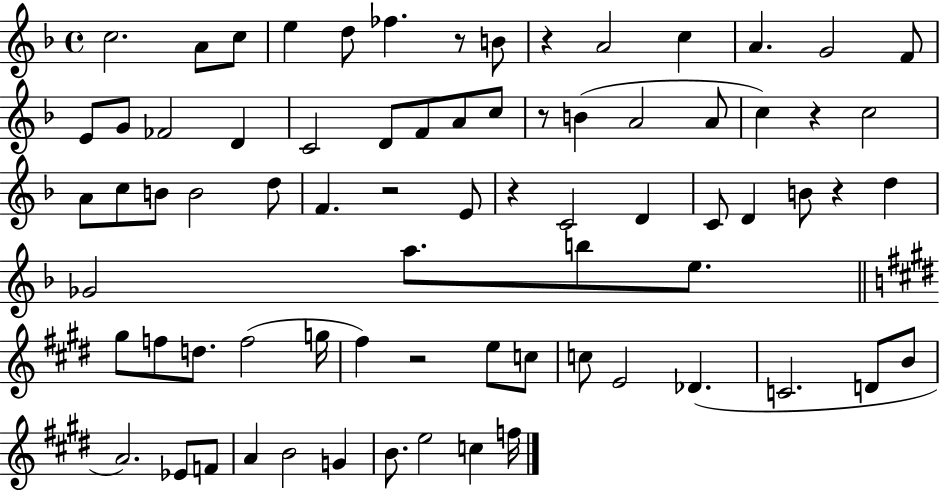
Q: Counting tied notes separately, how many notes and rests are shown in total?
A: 75